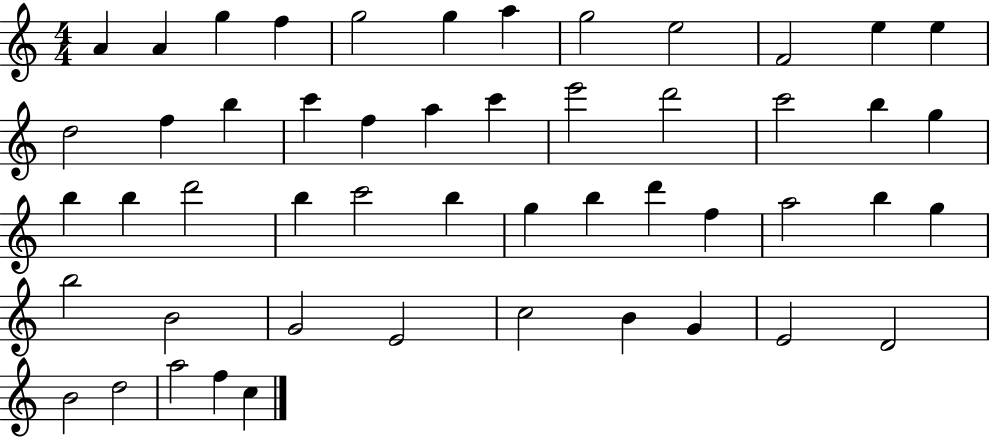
A4/q A4/q G5/q F5/q G5/h G5/q A5/q G5/h E5/h F4/h E5/q E5/q D5/h F5/q B5/q C6/q F5/q A5/q C6/q E6/h D6/h C6/h B5/q G5/q B5/q B5/q D6/h B5/q C6/h B5/q G5/q B5/q D6/q F5/q A5/h B5/q G5/q B5/h B4/h G4/h E4/h C5/h B4/q G4/q E4/h D4/h B4/h D5/h A5/h F5/q C5/q